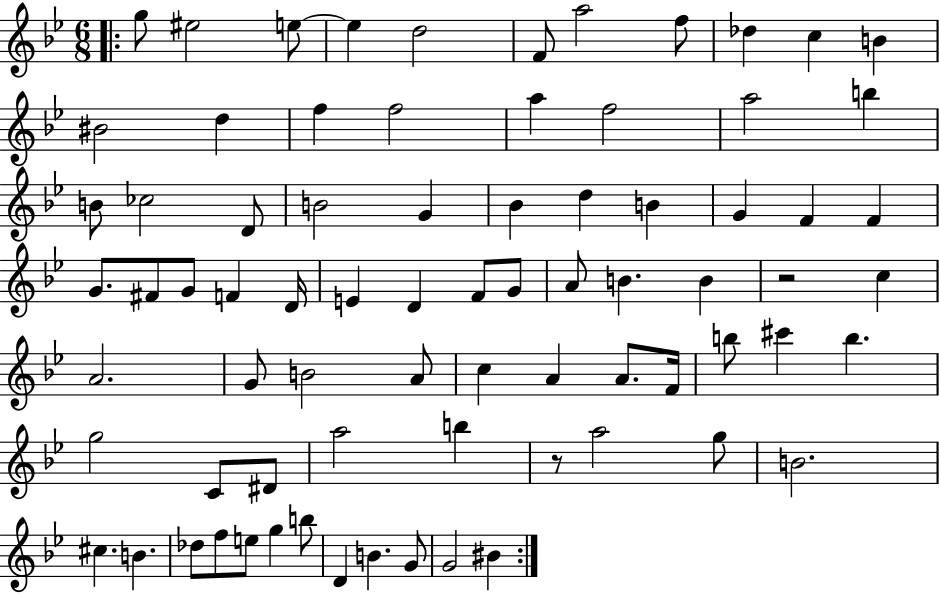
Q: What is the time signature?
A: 6/8